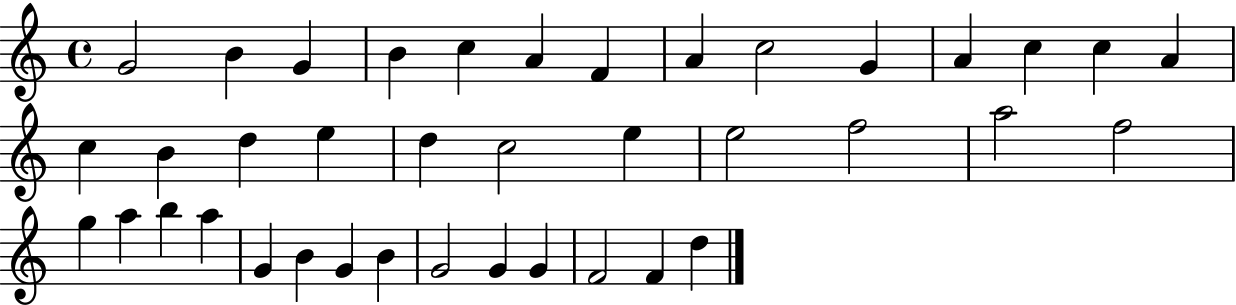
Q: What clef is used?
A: treble